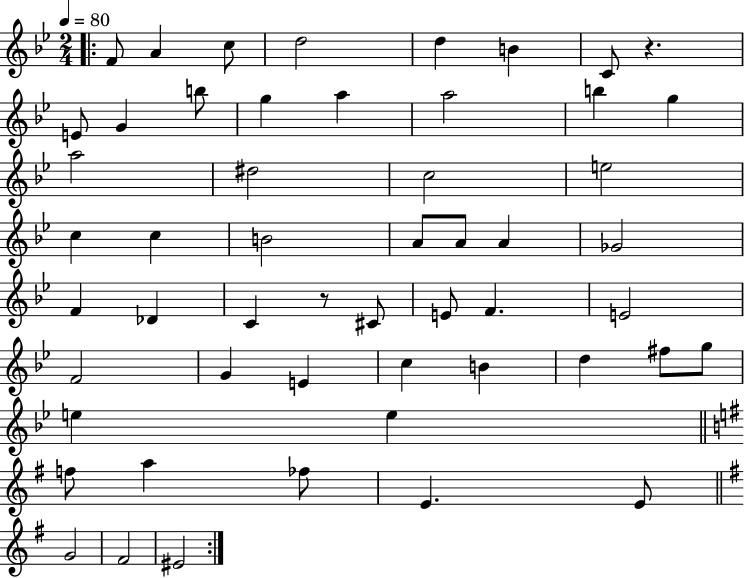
F4/e A4/q C5/e D5/h D5/q B4/q C4/e R/q. E4/e G4/q B5/e G5/q A5/q A5/h B5/q G5/q A5/h D#5/h C5/h E5/h C5/q C5/q B4/h A4/e A4/e A4/q Gb4/h F4/q Db4/q C4/q R/e C#4/e E4/e F4/q. E4/h F4/h G4/q E4/q C5/q B4/q D5/q F#5/e G5/e E5/q E5/q F5/e A5/q Fb5/e E4/q. E4/e G4/h F#4/h E#4/h